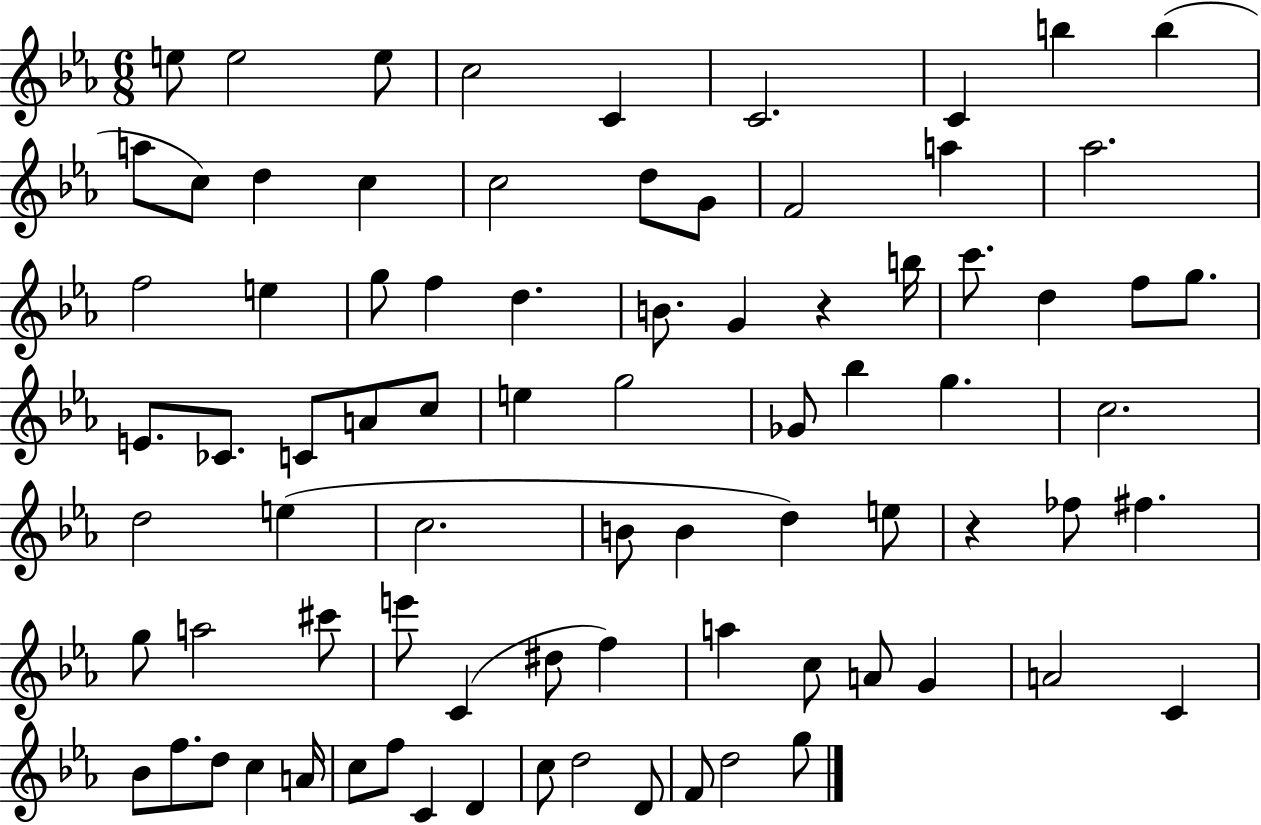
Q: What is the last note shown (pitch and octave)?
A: G5